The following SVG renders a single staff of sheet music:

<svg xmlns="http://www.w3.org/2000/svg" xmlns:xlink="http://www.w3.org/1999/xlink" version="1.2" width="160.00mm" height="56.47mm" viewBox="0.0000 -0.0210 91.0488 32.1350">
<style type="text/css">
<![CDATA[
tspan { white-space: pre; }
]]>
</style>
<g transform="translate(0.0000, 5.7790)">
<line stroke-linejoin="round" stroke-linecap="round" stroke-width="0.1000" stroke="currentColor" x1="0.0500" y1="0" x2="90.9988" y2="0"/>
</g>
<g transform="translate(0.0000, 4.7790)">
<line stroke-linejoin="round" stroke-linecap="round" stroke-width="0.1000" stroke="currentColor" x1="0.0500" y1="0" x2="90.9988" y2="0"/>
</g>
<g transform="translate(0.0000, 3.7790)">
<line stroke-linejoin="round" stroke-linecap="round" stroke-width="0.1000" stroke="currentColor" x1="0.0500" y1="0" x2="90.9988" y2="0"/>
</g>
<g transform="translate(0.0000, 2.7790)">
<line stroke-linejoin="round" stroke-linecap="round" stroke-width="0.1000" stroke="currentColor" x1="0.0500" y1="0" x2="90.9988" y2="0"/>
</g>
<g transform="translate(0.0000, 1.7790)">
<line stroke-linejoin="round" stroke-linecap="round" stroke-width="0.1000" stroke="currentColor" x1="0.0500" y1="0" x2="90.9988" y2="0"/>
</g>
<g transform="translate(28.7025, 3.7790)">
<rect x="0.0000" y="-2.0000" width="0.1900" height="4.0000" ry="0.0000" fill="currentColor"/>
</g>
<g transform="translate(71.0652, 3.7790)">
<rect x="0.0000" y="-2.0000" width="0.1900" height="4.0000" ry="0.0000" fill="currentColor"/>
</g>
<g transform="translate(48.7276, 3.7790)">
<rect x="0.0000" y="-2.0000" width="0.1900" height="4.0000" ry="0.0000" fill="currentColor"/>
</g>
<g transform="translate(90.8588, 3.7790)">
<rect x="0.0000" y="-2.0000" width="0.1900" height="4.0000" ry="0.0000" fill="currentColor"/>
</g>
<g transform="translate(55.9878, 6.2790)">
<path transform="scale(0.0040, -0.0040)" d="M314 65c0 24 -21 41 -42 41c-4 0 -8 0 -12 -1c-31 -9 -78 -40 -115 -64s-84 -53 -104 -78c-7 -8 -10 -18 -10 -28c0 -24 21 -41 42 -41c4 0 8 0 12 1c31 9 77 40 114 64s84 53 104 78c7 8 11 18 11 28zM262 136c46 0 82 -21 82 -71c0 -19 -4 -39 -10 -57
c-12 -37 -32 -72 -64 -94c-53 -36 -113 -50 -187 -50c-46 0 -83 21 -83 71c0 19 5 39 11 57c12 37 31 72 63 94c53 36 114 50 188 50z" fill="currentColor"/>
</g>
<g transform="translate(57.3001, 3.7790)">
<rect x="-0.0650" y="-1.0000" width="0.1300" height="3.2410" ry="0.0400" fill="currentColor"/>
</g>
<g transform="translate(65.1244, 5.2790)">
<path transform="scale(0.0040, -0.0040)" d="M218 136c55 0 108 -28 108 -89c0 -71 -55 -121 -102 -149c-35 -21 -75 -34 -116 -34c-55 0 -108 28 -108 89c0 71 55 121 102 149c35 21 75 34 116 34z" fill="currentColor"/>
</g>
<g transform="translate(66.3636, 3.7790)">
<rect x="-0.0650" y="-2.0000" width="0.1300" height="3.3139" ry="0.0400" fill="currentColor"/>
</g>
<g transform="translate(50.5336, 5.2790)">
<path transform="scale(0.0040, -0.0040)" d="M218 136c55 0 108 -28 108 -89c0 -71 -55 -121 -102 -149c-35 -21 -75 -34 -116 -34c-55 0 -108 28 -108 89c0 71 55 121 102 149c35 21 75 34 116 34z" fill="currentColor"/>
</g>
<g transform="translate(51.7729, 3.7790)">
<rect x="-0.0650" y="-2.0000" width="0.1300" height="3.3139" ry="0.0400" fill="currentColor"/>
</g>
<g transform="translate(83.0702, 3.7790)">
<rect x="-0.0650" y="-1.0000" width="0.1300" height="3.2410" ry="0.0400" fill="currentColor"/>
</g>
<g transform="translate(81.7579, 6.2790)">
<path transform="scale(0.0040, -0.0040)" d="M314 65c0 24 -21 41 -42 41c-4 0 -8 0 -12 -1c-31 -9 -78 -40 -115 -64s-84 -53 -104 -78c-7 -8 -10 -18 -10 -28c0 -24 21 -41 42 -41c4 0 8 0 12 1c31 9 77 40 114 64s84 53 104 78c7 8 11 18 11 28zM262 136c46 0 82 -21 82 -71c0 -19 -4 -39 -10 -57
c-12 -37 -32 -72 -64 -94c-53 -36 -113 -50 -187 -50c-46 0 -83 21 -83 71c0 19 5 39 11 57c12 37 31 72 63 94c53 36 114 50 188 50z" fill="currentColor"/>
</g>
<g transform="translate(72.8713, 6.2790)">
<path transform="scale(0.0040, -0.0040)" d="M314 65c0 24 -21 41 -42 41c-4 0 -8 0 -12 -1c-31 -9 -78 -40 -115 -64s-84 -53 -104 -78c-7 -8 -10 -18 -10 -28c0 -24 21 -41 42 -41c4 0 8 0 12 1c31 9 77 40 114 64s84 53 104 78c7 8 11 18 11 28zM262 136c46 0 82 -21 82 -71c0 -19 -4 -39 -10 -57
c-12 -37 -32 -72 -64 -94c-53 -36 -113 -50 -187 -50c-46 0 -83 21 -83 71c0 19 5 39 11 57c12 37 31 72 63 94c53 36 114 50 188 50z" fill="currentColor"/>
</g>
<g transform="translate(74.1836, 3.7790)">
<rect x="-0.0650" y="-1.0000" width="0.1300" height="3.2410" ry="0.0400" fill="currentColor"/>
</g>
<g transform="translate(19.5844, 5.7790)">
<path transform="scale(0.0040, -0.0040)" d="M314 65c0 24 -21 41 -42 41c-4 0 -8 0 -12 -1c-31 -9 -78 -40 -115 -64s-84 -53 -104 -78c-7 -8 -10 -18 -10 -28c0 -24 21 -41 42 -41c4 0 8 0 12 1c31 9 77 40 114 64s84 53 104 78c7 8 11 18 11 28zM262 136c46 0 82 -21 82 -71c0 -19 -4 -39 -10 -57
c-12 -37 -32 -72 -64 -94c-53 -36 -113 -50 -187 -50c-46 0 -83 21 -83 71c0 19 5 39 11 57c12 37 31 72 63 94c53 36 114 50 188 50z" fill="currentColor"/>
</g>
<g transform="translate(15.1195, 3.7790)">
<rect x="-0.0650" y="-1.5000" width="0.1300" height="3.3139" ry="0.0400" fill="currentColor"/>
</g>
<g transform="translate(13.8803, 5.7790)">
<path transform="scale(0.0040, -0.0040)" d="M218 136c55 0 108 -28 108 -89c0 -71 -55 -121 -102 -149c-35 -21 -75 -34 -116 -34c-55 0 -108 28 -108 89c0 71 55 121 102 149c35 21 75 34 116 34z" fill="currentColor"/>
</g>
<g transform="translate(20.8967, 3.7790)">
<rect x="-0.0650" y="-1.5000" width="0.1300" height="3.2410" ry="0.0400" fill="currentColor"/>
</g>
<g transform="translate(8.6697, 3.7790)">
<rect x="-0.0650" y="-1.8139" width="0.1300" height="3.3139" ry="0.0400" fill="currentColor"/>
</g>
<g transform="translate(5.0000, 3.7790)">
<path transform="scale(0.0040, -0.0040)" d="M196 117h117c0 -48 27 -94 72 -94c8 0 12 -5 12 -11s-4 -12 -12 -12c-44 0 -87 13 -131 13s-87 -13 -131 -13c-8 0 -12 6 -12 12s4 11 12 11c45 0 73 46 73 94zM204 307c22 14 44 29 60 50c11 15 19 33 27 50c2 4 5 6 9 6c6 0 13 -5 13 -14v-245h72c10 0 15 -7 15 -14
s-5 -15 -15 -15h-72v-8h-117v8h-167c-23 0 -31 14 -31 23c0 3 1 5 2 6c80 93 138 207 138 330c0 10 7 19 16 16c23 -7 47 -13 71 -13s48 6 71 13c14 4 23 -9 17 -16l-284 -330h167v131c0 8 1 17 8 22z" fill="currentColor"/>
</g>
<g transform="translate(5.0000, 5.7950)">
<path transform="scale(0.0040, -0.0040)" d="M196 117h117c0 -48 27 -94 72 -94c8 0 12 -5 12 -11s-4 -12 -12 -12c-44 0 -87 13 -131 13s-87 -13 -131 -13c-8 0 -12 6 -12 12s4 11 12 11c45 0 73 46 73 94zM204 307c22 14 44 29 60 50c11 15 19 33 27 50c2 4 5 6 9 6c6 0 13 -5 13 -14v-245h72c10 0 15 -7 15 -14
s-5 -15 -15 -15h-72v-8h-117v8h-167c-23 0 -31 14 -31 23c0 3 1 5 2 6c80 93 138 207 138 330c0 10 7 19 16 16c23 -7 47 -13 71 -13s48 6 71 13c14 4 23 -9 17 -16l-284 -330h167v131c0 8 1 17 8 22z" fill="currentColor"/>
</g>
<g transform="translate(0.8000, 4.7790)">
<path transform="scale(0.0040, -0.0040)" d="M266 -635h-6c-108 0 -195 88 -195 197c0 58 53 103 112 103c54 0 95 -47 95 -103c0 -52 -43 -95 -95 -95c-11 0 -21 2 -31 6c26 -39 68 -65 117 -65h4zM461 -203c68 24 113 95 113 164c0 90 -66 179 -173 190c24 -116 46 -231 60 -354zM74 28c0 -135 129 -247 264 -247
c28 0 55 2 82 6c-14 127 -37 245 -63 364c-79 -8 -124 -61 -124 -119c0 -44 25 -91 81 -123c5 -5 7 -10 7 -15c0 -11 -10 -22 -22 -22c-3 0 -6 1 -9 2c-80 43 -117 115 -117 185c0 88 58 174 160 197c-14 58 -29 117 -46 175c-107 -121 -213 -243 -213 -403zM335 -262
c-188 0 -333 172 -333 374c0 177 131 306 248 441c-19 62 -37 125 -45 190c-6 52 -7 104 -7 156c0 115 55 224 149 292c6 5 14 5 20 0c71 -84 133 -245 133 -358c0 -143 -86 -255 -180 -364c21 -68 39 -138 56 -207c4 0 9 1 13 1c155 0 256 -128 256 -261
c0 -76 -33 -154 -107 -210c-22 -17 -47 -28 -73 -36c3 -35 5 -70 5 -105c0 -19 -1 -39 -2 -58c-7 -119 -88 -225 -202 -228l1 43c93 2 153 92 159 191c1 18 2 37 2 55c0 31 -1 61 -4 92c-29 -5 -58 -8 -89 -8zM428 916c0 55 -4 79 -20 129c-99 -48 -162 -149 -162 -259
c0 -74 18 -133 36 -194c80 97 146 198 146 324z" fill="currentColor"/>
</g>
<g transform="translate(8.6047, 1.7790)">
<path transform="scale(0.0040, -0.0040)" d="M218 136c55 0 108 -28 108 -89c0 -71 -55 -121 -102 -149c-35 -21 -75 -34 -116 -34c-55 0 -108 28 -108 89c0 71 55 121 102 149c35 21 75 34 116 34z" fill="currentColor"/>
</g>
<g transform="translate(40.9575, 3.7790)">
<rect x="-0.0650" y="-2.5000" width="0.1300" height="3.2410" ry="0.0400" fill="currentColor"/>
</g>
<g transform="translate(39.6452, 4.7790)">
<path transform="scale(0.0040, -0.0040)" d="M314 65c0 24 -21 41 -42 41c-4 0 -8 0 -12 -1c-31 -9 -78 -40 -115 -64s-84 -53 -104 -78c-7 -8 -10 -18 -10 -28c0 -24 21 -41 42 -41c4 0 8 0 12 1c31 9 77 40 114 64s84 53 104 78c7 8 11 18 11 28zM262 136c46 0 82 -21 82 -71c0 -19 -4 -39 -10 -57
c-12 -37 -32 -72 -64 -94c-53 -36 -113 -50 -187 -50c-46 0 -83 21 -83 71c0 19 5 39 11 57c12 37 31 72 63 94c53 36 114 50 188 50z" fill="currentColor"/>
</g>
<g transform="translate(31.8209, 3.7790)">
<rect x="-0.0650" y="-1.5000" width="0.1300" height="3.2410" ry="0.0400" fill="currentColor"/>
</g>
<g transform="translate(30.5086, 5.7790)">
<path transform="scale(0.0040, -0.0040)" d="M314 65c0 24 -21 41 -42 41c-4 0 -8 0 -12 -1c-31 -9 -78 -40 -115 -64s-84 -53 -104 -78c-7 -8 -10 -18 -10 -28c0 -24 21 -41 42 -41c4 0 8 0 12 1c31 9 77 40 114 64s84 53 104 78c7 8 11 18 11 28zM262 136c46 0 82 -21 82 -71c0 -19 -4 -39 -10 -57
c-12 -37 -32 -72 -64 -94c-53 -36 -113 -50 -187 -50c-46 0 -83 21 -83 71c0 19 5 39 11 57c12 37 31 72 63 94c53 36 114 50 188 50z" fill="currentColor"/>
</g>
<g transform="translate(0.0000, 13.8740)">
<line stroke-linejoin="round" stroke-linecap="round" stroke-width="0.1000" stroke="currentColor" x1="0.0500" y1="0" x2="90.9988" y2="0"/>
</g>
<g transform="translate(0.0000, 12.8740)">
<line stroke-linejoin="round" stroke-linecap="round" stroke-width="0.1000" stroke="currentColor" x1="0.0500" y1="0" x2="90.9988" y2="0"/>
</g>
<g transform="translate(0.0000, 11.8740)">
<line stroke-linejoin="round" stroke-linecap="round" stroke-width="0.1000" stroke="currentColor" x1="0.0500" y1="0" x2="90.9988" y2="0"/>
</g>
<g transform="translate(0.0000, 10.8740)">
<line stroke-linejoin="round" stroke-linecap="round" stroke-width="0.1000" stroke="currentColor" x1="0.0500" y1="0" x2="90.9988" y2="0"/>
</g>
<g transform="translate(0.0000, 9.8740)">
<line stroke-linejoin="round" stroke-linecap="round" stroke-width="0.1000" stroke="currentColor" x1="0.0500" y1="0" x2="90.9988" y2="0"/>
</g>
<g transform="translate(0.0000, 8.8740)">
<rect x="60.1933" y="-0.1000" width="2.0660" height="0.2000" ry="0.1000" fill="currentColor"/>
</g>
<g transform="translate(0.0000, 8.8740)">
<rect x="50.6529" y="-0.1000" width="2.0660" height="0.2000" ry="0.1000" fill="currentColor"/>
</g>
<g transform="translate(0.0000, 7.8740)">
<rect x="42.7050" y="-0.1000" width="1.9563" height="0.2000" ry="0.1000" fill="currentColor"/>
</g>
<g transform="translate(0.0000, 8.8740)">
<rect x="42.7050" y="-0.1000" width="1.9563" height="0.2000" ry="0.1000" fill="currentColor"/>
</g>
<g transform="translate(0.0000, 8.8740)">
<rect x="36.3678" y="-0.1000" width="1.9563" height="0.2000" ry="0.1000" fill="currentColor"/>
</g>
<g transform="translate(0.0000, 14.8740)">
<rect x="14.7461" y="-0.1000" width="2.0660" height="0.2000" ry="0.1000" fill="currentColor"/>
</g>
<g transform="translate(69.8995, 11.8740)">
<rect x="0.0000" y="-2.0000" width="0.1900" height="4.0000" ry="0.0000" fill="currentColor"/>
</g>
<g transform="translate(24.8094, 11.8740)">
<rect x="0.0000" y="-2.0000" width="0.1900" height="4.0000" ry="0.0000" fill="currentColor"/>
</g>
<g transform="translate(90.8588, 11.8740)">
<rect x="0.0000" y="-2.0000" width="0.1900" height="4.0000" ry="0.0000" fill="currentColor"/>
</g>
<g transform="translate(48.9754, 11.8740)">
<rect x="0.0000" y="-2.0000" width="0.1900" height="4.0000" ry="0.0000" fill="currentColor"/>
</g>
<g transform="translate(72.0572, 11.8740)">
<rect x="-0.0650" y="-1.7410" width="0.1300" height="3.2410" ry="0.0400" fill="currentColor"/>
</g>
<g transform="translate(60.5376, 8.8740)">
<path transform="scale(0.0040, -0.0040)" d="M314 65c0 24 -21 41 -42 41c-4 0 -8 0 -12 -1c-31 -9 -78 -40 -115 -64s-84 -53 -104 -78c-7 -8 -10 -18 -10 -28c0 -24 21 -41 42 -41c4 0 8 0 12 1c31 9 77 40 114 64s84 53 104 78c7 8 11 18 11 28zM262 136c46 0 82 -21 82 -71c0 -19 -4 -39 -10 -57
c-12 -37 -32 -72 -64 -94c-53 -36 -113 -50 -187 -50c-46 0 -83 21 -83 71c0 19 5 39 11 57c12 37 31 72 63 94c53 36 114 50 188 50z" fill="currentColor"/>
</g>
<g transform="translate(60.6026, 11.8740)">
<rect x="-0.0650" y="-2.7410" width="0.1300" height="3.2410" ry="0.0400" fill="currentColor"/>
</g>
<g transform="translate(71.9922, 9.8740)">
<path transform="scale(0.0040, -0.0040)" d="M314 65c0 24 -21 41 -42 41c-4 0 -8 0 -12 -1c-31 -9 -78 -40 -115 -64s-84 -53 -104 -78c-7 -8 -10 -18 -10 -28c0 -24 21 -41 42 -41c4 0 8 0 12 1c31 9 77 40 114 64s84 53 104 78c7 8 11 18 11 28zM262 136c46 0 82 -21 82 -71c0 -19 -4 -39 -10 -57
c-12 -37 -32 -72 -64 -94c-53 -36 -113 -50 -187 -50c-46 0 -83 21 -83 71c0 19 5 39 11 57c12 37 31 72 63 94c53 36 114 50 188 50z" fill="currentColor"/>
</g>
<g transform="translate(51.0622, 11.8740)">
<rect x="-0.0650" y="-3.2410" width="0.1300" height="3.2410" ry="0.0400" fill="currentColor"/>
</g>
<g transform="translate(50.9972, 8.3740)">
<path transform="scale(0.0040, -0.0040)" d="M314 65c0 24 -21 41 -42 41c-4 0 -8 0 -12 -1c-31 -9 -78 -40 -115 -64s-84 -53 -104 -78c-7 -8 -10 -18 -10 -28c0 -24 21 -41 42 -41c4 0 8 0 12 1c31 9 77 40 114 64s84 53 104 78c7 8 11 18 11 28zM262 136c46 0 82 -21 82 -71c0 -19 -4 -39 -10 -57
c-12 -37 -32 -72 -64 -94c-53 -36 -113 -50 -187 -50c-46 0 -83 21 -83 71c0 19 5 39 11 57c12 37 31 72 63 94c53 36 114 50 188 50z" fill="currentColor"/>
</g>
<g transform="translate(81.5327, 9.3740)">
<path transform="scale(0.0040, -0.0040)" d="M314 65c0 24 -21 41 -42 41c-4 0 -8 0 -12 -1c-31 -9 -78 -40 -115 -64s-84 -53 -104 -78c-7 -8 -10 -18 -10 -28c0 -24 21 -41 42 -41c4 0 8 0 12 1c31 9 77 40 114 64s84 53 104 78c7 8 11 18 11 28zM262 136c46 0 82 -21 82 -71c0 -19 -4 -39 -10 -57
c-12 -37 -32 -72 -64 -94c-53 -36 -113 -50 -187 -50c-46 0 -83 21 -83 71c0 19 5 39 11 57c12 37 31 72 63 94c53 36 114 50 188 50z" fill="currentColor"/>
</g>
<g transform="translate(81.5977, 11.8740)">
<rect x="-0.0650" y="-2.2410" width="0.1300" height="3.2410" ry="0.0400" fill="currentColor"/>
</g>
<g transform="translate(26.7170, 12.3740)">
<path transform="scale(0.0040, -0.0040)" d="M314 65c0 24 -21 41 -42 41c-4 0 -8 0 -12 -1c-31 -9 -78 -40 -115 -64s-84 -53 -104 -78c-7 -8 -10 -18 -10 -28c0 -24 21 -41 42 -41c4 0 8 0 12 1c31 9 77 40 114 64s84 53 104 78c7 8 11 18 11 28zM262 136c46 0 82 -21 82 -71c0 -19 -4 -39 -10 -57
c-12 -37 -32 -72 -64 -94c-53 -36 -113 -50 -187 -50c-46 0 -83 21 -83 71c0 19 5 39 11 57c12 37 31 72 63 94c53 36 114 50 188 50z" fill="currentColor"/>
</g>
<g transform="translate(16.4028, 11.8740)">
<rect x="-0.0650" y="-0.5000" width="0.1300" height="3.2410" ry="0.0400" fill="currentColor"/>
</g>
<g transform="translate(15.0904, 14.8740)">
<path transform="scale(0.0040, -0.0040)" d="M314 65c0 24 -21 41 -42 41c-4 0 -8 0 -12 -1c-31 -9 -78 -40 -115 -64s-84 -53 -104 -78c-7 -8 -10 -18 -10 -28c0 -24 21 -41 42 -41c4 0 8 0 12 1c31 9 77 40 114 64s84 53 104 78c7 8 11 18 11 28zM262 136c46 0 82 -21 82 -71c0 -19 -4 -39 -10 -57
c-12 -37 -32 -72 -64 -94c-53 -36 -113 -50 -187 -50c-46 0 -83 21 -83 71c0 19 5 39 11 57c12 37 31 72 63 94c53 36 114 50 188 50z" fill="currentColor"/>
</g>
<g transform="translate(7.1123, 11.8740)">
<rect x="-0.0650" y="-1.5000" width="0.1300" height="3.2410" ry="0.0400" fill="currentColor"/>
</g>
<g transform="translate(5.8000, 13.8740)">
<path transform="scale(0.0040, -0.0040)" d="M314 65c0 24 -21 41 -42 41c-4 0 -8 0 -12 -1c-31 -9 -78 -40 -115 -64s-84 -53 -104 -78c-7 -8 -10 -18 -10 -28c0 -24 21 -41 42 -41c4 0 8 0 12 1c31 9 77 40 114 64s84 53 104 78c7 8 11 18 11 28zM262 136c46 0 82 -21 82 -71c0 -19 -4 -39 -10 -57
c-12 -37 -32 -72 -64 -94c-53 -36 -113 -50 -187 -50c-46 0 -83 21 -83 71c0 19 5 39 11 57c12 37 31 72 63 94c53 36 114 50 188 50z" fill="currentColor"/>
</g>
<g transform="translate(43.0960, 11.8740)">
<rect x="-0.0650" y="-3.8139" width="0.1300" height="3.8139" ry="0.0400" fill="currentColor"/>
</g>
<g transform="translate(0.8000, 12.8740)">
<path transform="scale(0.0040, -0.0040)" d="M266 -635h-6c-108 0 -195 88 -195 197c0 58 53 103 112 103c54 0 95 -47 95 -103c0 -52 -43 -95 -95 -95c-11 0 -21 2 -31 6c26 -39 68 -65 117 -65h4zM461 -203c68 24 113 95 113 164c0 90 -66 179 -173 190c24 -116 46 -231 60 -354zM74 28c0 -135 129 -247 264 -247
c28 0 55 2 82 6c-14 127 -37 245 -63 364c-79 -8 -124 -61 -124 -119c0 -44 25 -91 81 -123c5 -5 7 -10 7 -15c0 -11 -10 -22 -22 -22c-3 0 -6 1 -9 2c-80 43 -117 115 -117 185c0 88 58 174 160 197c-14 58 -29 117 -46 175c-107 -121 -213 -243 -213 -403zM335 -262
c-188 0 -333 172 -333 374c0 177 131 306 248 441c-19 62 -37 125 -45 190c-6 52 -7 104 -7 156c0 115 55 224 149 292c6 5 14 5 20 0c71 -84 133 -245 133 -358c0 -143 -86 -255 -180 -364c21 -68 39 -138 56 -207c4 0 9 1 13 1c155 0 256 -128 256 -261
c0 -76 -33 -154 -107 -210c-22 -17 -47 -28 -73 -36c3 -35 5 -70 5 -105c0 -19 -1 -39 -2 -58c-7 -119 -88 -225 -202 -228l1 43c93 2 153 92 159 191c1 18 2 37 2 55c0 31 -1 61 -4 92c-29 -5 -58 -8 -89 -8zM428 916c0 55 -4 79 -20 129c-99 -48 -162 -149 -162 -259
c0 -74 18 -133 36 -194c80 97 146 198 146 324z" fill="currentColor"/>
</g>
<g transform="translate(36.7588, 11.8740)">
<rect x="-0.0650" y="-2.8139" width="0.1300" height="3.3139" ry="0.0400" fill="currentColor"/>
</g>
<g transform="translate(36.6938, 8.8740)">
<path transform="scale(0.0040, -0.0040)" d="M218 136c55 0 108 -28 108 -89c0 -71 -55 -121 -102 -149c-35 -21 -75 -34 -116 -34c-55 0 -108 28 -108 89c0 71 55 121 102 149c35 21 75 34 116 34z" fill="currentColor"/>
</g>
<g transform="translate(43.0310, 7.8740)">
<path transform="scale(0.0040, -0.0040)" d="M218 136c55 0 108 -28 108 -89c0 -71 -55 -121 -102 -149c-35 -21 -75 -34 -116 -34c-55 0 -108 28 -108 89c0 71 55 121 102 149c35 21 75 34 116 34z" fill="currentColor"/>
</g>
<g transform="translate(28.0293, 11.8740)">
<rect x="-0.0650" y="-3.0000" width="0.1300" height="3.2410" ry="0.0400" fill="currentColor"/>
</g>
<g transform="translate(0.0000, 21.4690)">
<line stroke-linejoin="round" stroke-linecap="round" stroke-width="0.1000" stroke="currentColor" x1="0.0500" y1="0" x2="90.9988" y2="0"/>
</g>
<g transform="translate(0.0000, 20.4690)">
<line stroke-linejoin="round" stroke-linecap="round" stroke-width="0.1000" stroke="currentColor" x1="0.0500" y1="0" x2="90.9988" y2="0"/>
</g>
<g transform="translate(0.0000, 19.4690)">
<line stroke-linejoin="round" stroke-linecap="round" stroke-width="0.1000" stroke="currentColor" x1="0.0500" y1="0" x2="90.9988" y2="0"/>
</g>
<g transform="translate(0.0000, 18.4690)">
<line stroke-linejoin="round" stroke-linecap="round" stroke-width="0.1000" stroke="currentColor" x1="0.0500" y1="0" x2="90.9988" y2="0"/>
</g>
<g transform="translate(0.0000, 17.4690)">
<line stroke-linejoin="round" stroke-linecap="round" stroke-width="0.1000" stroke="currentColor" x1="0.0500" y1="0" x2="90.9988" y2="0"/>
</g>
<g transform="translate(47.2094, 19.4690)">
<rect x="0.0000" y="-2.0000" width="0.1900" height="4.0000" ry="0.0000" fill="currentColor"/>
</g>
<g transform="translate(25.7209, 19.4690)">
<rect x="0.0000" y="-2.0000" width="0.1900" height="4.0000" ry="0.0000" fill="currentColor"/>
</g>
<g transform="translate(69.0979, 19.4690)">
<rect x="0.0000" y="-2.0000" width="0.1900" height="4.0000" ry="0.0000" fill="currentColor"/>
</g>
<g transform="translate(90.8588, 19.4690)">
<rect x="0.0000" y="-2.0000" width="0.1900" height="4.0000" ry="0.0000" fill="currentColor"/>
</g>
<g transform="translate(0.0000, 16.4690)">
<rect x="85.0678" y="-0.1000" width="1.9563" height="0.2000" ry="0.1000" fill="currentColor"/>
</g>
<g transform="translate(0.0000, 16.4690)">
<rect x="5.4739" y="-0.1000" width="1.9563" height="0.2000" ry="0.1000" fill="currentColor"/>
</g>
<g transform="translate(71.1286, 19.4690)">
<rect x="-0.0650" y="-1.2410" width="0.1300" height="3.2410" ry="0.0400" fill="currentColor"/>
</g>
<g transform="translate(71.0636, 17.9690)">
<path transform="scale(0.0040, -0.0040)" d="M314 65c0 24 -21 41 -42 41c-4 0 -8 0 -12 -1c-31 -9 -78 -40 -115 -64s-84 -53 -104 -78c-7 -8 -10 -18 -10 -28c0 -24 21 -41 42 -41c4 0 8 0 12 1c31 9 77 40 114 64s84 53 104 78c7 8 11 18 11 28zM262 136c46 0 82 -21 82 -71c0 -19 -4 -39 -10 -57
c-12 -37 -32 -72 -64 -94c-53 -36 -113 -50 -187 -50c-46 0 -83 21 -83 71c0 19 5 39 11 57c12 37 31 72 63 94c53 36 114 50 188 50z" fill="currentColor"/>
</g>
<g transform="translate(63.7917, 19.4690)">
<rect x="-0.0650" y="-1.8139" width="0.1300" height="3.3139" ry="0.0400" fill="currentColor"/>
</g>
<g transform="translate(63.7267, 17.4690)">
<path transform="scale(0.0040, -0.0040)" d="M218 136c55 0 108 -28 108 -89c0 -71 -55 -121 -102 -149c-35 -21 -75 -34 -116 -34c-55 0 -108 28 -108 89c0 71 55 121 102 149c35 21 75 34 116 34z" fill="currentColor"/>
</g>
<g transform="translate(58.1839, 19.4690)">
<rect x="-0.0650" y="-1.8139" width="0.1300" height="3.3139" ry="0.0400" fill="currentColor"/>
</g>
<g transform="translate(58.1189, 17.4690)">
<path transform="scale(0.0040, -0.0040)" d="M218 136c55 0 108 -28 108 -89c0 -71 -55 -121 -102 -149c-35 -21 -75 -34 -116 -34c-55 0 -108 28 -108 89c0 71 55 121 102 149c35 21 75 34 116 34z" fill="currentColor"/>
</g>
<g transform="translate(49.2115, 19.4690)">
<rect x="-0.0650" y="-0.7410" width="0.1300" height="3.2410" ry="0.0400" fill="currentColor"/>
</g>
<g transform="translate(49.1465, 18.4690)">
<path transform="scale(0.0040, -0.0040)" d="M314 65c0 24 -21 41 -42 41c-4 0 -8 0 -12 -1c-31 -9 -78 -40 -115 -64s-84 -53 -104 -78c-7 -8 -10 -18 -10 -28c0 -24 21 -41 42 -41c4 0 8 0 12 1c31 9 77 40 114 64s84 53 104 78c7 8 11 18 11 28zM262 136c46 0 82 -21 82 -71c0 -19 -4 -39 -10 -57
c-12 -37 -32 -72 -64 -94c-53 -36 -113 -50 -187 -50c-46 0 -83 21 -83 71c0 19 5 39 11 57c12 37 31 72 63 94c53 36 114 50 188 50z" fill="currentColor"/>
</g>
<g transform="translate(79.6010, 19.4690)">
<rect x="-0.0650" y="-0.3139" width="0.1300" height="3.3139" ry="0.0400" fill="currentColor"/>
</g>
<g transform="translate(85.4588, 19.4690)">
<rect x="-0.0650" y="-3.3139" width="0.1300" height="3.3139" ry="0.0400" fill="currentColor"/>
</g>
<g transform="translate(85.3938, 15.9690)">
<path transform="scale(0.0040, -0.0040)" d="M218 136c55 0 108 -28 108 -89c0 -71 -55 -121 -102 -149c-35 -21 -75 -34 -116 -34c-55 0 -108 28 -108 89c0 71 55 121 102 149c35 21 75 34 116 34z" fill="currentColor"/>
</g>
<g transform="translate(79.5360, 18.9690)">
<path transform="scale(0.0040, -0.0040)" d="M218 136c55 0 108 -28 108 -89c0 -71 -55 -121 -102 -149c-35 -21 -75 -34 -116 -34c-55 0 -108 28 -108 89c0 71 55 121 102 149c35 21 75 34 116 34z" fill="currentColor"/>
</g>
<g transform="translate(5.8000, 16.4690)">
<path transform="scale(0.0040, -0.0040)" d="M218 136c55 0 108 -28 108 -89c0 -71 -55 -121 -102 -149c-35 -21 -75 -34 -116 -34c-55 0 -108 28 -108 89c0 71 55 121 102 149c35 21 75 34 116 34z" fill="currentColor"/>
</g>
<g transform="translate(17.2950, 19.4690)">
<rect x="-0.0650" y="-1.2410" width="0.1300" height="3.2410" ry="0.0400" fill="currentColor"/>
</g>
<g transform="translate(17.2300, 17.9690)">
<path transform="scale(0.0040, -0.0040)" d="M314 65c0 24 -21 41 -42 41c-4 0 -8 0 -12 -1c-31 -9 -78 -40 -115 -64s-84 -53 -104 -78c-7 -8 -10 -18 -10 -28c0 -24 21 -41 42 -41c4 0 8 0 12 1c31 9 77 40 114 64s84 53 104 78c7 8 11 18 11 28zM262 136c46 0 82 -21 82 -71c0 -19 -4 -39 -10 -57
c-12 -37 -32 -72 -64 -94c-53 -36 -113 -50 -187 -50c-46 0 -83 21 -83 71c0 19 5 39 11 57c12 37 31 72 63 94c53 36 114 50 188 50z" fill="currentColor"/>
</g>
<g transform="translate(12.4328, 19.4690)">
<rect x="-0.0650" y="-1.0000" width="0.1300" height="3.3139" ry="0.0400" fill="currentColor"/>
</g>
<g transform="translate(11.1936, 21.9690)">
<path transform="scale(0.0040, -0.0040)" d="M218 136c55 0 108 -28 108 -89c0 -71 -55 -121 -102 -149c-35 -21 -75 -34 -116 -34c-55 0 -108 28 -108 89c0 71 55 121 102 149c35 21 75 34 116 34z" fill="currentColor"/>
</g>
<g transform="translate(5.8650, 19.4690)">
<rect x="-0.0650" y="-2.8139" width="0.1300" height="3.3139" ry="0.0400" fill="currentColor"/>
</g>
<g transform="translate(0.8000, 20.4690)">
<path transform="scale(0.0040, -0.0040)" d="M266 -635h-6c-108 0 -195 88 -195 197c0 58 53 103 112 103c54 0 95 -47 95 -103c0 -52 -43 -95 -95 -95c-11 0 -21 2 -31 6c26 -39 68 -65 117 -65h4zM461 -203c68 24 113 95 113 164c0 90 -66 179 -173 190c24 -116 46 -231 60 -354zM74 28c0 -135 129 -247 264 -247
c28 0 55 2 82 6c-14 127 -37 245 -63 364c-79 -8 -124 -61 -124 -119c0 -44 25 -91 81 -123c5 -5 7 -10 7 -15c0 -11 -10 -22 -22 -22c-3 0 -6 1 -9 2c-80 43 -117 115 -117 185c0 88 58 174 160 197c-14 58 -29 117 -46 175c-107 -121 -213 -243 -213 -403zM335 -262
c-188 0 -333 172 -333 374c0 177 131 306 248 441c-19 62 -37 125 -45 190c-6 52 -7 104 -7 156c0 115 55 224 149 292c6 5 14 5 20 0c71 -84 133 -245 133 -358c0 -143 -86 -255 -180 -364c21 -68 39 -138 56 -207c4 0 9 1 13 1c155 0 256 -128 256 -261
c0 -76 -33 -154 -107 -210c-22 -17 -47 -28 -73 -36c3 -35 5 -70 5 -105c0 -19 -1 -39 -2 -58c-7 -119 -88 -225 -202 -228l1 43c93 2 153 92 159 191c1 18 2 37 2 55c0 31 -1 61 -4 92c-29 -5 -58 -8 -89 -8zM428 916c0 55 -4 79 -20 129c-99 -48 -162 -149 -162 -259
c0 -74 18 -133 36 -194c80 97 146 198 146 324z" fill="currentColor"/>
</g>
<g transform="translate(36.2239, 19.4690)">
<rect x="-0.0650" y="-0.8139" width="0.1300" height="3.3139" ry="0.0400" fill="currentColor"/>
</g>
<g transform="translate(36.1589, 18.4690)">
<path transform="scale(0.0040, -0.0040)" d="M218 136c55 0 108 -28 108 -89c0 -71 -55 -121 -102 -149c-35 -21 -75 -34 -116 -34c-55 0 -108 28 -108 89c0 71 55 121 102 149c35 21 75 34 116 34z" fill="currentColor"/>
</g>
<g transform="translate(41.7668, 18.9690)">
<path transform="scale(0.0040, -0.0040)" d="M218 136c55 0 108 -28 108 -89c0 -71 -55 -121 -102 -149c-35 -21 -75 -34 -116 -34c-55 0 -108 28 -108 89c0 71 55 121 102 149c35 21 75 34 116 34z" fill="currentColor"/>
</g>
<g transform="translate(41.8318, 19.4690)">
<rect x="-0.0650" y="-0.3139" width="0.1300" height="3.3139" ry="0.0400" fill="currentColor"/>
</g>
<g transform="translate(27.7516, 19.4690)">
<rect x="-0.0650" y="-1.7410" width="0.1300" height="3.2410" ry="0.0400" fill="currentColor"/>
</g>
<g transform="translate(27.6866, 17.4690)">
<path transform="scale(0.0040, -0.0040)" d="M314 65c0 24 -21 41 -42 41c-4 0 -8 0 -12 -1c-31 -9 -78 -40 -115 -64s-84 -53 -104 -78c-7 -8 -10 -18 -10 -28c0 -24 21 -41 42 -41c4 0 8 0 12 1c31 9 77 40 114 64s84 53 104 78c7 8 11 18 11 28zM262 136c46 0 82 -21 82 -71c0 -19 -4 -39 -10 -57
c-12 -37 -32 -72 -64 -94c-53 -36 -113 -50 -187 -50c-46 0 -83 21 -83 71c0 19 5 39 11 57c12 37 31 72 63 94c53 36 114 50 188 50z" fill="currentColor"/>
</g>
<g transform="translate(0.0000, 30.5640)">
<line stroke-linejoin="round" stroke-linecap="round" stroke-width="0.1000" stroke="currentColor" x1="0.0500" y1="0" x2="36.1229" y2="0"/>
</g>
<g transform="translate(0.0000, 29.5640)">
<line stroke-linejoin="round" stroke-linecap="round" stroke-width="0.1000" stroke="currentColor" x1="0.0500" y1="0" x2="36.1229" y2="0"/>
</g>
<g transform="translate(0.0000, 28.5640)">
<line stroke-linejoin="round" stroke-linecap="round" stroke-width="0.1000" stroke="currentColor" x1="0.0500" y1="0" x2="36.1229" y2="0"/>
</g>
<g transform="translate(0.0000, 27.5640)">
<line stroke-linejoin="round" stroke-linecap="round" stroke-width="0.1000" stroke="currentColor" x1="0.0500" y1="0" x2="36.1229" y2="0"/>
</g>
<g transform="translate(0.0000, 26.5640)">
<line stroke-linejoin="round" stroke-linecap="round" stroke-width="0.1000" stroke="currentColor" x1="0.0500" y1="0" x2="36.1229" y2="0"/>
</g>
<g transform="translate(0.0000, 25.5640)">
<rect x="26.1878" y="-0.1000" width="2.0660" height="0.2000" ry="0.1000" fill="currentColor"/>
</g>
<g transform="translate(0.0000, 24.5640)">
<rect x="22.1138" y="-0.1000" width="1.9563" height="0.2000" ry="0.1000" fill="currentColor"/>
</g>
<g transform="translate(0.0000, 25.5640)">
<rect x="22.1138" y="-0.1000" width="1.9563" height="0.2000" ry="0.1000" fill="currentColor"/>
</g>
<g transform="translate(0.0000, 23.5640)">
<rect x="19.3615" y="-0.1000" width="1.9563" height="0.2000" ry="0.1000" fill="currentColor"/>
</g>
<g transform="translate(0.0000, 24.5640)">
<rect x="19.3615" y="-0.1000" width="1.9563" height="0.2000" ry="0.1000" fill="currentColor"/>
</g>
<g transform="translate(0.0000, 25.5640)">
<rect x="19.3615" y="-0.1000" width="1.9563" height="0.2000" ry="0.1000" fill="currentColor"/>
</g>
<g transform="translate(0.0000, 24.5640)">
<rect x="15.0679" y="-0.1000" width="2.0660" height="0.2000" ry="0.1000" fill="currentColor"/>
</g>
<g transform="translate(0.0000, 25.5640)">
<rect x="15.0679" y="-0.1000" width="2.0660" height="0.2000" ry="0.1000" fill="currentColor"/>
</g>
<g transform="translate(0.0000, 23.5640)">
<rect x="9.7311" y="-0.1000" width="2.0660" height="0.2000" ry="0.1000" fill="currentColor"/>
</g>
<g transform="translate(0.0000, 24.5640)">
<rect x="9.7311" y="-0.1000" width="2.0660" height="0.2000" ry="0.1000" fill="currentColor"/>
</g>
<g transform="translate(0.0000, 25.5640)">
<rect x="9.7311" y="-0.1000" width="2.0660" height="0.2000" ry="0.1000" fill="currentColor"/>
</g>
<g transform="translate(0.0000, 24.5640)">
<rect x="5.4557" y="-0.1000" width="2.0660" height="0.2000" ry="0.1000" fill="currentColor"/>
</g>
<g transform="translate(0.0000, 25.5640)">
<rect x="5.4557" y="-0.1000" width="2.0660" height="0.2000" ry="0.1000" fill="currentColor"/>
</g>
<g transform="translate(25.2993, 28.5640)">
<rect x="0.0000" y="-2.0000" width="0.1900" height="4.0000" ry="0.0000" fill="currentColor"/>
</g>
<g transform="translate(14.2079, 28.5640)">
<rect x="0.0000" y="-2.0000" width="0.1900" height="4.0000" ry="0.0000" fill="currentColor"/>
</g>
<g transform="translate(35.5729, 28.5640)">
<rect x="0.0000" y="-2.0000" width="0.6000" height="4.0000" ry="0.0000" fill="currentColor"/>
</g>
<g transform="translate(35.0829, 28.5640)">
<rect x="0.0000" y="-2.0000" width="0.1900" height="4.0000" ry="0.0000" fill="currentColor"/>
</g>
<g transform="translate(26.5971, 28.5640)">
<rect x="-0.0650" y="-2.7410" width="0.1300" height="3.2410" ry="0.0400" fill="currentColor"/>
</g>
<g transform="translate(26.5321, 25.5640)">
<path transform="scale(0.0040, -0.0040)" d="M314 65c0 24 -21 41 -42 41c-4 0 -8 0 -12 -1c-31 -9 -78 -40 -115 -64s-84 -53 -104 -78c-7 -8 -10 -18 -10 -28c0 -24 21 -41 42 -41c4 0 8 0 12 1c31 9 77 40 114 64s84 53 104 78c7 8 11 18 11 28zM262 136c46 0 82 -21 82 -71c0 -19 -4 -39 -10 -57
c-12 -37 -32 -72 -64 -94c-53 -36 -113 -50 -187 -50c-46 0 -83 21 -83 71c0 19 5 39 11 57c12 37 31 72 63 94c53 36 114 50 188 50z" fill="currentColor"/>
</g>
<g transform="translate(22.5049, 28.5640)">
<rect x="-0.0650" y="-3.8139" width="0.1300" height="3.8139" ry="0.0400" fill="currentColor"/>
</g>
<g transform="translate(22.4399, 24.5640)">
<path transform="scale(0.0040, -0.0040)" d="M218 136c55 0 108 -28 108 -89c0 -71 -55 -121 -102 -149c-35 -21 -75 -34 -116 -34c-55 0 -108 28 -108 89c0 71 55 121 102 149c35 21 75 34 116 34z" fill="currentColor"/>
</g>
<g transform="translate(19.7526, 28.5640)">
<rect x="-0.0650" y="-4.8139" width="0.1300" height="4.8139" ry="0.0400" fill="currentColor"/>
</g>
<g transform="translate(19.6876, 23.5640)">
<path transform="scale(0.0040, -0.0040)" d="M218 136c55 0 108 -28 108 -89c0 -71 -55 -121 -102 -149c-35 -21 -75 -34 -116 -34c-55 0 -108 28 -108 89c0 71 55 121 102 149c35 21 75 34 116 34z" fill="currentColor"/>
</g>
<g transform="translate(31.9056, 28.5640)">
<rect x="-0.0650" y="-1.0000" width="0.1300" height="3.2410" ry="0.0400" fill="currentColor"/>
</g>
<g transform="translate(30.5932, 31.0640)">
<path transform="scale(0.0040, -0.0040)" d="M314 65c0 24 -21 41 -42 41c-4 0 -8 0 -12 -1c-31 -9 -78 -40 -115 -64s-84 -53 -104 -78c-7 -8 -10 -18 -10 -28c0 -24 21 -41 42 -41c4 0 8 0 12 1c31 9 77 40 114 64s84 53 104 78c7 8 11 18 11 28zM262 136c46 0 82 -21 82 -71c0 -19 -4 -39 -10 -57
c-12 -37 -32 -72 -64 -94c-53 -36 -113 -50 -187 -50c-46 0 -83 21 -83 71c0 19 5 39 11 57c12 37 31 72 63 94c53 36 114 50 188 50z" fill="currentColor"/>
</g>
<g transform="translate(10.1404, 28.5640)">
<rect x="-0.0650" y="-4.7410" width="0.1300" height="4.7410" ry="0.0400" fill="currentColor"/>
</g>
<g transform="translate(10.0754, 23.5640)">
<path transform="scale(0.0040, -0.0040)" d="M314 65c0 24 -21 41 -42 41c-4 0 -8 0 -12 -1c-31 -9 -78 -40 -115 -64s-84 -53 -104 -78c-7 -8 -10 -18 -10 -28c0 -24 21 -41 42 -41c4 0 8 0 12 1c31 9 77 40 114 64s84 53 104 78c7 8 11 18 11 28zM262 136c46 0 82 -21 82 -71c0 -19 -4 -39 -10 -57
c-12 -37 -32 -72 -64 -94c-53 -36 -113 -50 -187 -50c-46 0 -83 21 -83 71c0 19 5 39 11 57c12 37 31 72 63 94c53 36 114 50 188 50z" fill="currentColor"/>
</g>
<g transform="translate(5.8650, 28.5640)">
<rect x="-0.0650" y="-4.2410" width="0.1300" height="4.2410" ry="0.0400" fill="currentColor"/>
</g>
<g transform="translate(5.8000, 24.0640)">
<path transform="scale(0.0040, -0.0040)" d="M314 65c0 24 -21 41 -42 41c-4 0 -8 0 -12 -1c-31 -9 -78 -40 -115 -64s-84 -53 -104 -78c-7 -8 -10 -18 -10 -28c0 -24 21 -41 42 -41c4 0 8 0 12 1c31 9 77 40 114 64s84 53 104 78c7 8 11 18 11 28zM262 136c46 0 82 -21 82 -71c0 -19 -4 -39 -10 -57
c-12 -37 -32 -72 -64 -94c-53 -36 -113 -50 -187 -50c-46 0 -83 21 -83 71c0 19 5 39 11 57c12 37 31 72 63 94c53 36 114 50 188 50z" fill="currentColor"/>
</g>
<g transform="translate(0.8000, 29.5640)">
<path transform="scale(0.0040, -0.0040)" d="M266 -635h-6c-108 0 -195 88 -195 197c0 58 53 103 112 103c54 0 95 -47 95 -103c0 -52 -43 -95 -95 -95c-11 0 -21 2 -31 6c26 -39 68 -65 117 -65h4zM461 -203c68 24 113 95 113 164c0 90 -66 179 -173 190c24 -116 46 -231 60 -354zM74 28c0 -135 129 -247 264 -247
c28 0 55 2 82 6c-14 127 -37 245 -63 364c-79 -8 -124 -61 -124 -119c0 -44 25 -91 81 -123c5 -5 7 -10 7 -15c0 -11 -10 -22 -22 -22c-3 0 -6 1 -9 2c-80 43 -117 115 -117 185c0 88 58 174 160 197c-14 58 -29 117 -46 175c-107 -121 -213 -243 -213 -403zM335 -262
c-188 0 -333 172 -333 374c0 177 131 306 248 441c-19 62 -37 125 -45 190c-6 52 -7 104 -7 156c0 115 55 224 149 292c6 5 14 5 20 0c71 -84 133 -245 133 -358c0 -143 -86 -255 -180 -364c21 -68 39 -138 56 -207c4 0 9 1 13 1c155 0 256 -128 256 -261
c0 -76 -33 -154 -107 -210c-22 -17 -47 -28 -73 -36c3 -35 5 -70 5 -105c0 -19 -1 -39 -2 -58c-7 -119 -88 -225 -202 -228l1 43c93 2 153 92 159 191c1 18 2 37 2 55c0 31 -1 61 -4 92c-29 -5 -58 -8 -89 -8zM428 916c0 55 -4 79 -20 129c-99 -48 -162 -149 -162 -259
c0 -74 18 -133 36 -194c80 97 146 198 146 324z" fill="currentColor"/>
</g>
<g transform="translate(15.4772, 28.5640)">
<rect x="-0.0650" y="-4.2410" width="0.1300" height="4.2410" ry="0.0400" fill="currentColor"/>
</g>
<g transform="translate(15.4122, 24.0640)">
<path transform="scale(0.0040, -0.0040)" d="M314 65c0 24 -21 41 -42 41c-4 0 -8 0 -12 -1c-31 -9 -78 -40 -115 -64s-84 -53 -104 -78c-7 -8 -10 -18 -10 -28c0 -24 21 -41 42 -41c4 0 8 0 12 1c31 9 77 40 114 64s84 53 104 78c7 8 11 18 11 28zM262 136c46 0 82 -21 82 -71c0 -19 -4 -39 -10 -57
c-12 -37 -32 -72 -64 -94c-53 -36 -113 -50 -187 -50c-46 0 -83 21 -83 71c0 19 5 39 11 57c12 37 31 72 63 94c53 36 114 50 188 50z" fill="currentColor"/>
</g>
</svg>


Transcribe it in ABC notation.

X:1
T:
M:4/4
L:1/8
K:C
f2 E2 E4 | E4 G4 | F2 D4 F2 | D4 D4 |
E4 C4 | A4 a2 c'2 | b4 a4 | f4 g4 |
a2 D2 e4 | f4 d2 c2 | d4 f2 f2 | e4 c2 b2 |
d'4 e'4 | d'4 e'2 c'2 | a4 D4 |]